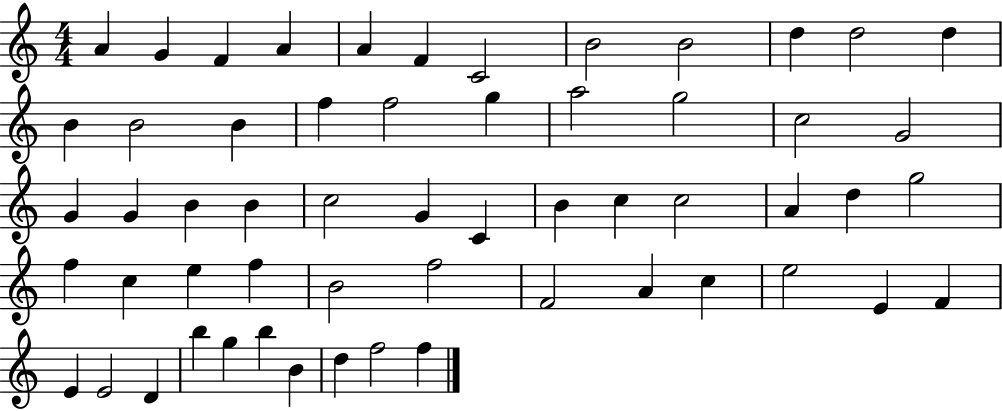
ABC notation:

X:1
T:
M:4/4
L:1/8
K:C
A2 G2 F2 A2 | A2 F2 C4 | B4 B4 | d2 d4 d2 |
B2 B4 B2 | f2 f4 g2 | a4 g4 | c4 G4 |
G2 G2 B2 B2 | c4 G2 C2 | B2 c2 c4 | A2 d2 g4 |
f2 c2 e2 f2 | B4 f4 | F4 A2 c2 | e4 E2 F2 |
E2 E4 D2 | b2 g2 b2 B2 | d2 f4 f2 |]